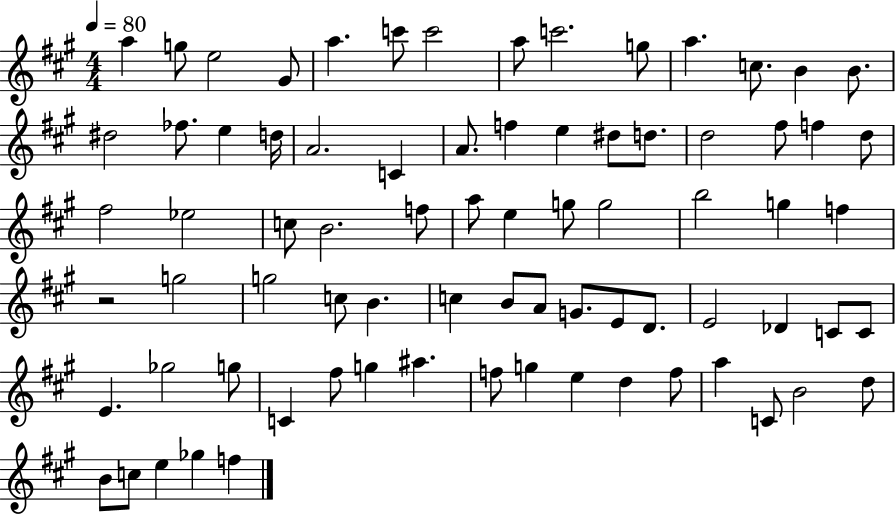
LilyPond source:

{
  \clef treble
  \numericTimeSignature
  \time 4/4
  \key a \major
  \tempo 4 = 80
  a''4 g''8 e''2 gis'8 | a''4. c'''8 c'''2 | a''8 c'''2. g''8 | a''4. c''8. b'4 b'8. | \break dis''2 fes''8. e''4 d''16 | a'2. c'4 | a'8. f''4 e''4 dis''8 d''8. | d''2 fis''8 f''4 d''8 | \break fis''2 ees''2 | c''8 b'2. f''8 | a''8 e''4 g''8 g''2 | b''2 g''4 f''4 | \break r2 g''2 | g''2 c''8 b'4. | c''4 b'8 a'8 g'8. e'8 d'8. | e'2 des'4 c'8 c'8 | \break e'4. ges''2 g''8 | c'4 fis''8 g''4 ais''4. | f''8 g''4 e''4 d''4 f''8 | a''4 c'8 b'2 d''8 | \break b'8 c''8 e''4 ges''4 f''4 | \bar "|."
}